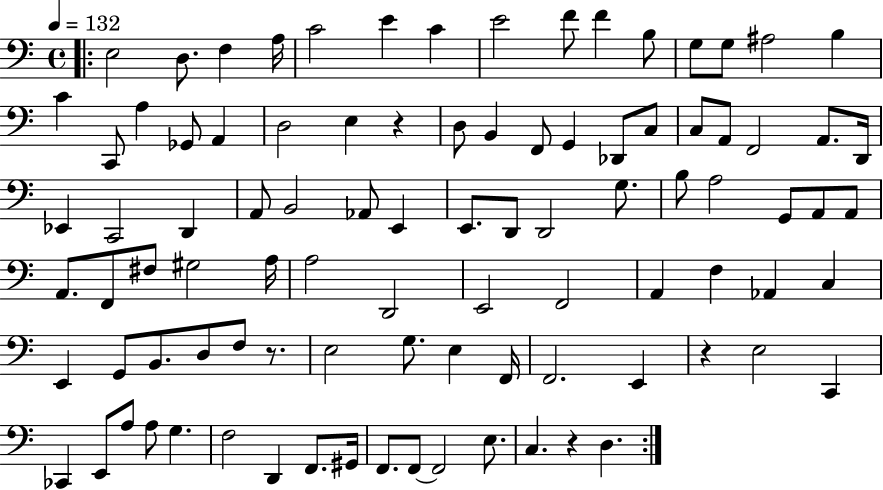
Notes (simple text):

E3/h D3/e. F3/q A3/s C4/h E4/q C4/q E4/h F4/e F4/q B3/e G3/e G3/e A#3/h B3/q C4/q C2/e A3/q Gb2/e A2/q D3/h E3/q R/q D3/e B2/q F2/e G2/q Db2/e C3/e C3/e A2/e F2/h A2/e. D2/s Eb2/q C2/h D2/q A2/e B2/h Ab2/e E2/q E2/e. D2/e D2/h G3/e. B3/e A3/h G2/e A2/e A2/e A2/e. F2/e F#3/e G#3/h A3/s A3/h D2/h E2/h F2/h A2/q F3/q Ab2/q C3/q E2/q G2/e B2/e. D3/e F3/e R/e. E3/h G3/e. E3/q F2/s F2/h. E2/q R/q E3/h C2/q Cb2/q E2/e A3/e A3/e G3/q. F3/h D2/q F2/e. G#2/s F2/e. F2/e F2/h E3/e. C3/q. R/q D3/q.